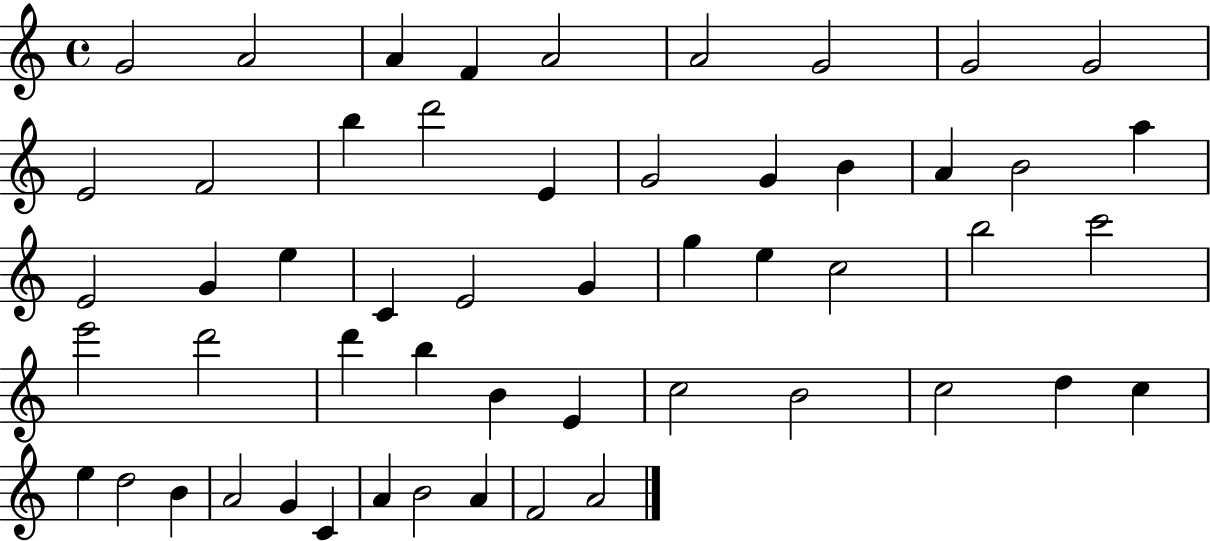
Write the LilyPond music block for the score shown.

{
  \clef treble
  \time 4/4
  \defaultTimeSignature
  \key c \major
  g'2 a'2 | a'4 f'4 a'2 | a'2 g'2 | g'2 g'2 | \break e'2 f'2 | b''4 d'''2 e'4 | g'2 g'4 b'4 | a'4 b'2 a''4 | \break e'2 g'4 e''4 | c'4 e'2 g'4 | g''4 e''4 c''2 | b''2 c'''2 | \break e'''2 d'''2 | d'''4 b''4 b'4 e'4 | c''2 b'2 | c''2 d''4 c''4 | \break e''4 d''2 b'4 | a'2 g'4 c'4 | a'4 b'2 a'4 | f'2 a'2 | \break \bar "|."
}